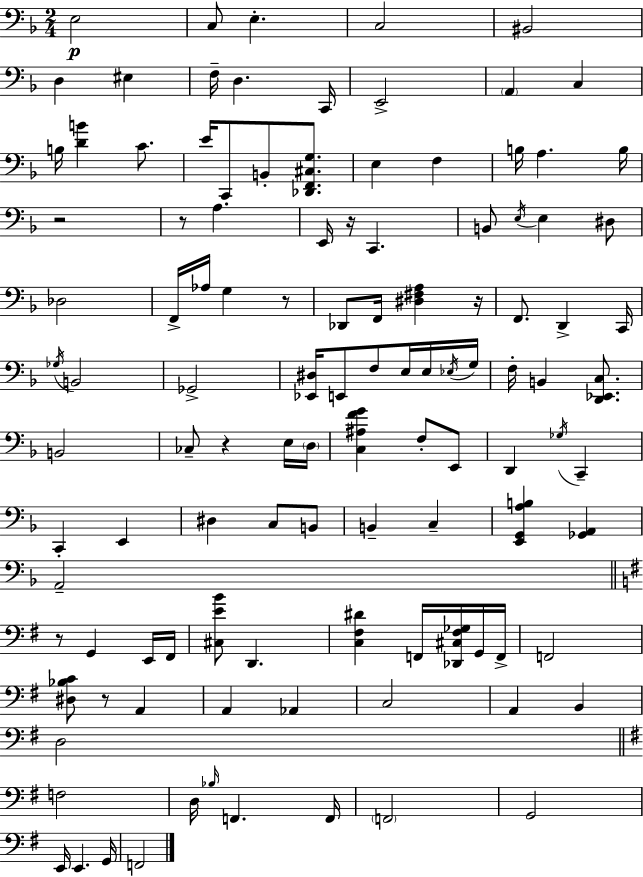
E3/h C3/e E3/q. C3/h B#2/h D3/q E#3/q F3/s D3/q. C2/s E2/h A2/q C3/q B3/s [D4,B4]/q C4/e. E4/s C2/e B2/e [Db2,F2,C#3,G3]/e. E3/q F3/q B3/s A3/q. B3/s R/h R/e A3/q. E2/s R/s C2/q. B2/e {E3/s} E3/q D#3/e Db3/h F2/s Ab3/s G3/q R/e Db2/e F2/s [D#3,F#3,A3]/q R/s F2/e. D2/q C2/s {Gb3/s} B2/h Gb2/h [Eb2,D#3]/s E2/e F3/e E3/s E3/s {Eb3/s} G3/s F3/s B2/q [D2,Eb2,C3]/e. B2/h Cb3/e R/q E3/s D3/s [C3,A#3,F4,G4]/q F3/e E2/e D2/q {Gb3/s} C2/q C2/q E2/q D#3/q C3/e B2/e B2/q C3/q [E2,G2,A3,B3]/q [Gb2,A2]/q A2/h R/e G2/q E2/s F#2/s [C#3,E4,B4]/e D2/q. [C3,F#3,D#4]/q F2/s [Db2,C#3,F#3,Gb3]/s G2/s F2/s F2/h [D#3,Bb3,C4]/e R/e A2/q A2/q Ab2/q C3/h A2/q B2/q D3/h F3/h D3/s {Bb3/s} F2/q. F2/s F2/h G2/h E2/s E2/q. G2/s F2/h